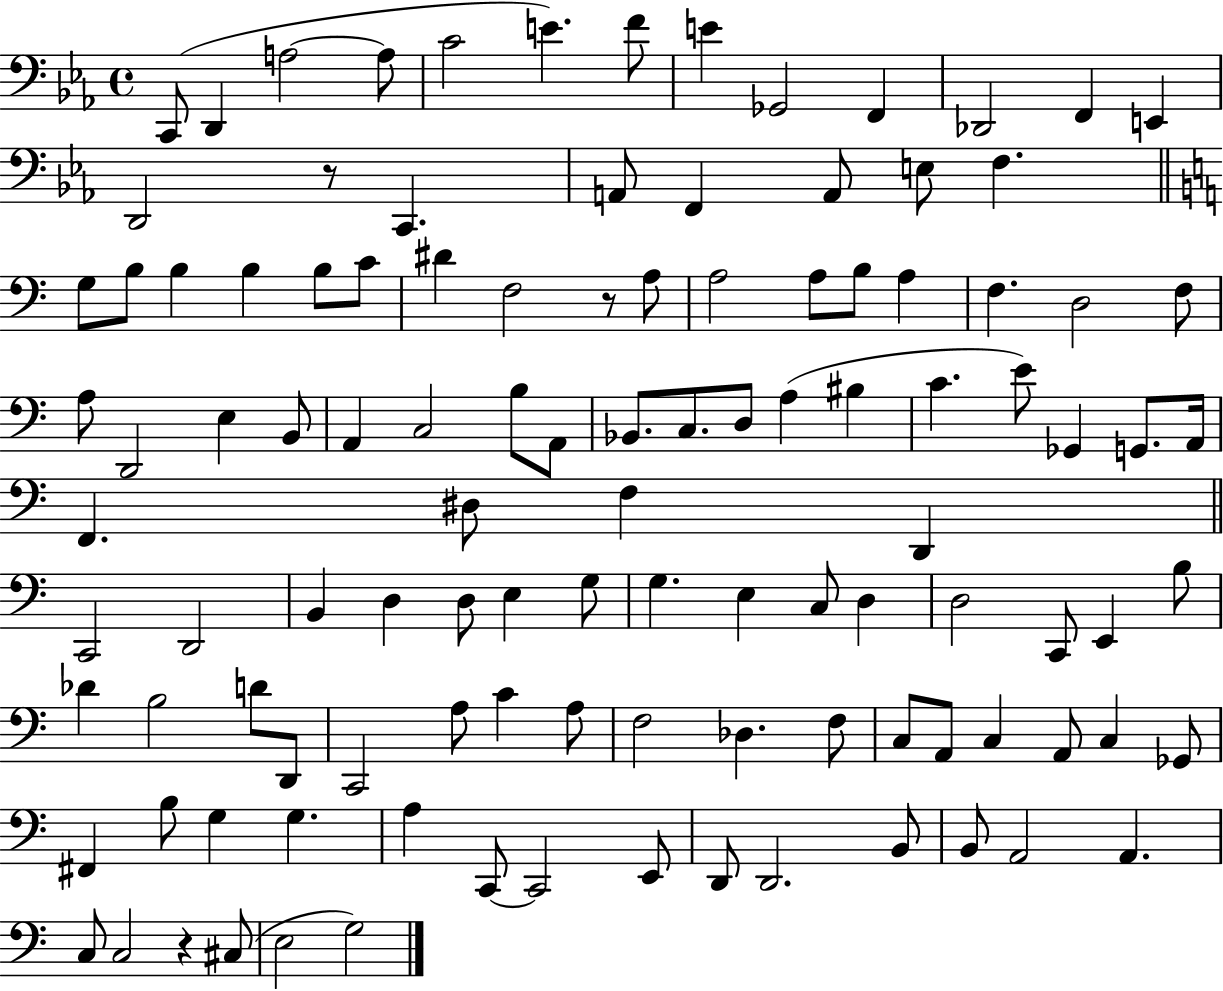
{
  \clef bass
  \time 4/4
  \defaultTimeSignature
  \key ees \major
  c,8( d,4 a2~ a8 | c'2 e'4.) f'8 | e'4 ges,2 f,4 | des,2 f,4 e,4 | \break d,2 r8 c,4. | a,8 f,4 a,8 e8 f4. | \bar "||" \break \key c \major g8 b8 b4 b4 b8 c'8 | dis'4 f2 r8 a8 | a2 a8 b8 a4 | f4. d2 f8 | \break a8 d,2 e4 b,8 | a,4 c2 b8 a,8 | bes,8. c8. d8 a4( bis4 | c'4. e'8) ges,4 g,8. a,16 | \break f,4. dis8 f4 d,4 | \bar "||" \break \key c \major c,2 d,2 | b,4 d4 d8 e4 g8 | g4. e4 c8 d4 | d2 c,8 e,4 b8 | \break des'4 b2 d'8 d,8 | c,2 a8 c'4 a8 | f2 des4. f8 | c8 a,8 c4 a,8 c4 ges,8 | \break fis,4 b8 g4 g4. | a4 c,8~ c,2 e,8 | d,8 d,2. b,8 | b,8 a,2 a,4. | \break c8 c2 r4 cis8( | e2 g2) | \bar "|."
}